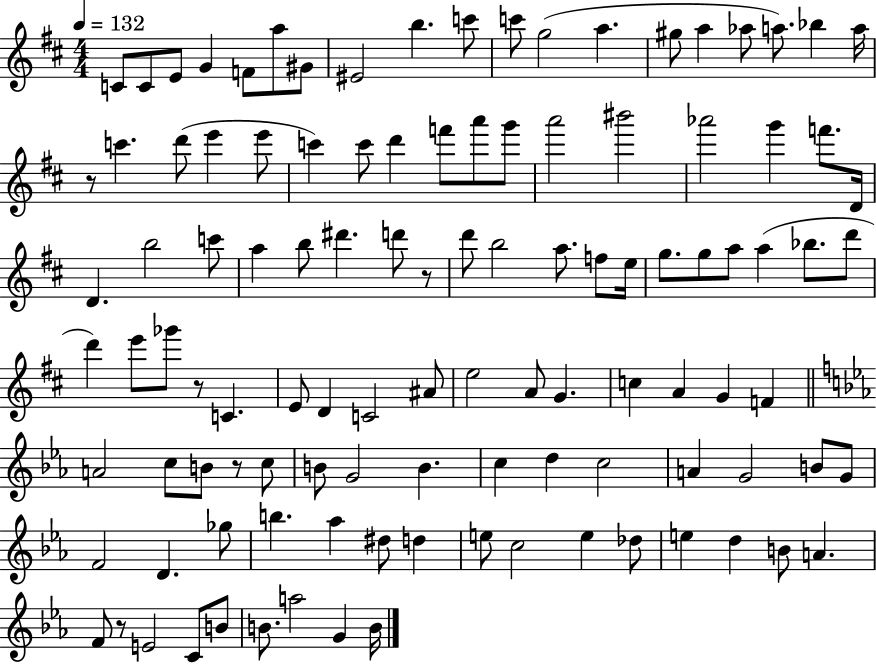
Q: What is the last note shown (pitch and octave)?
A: B4